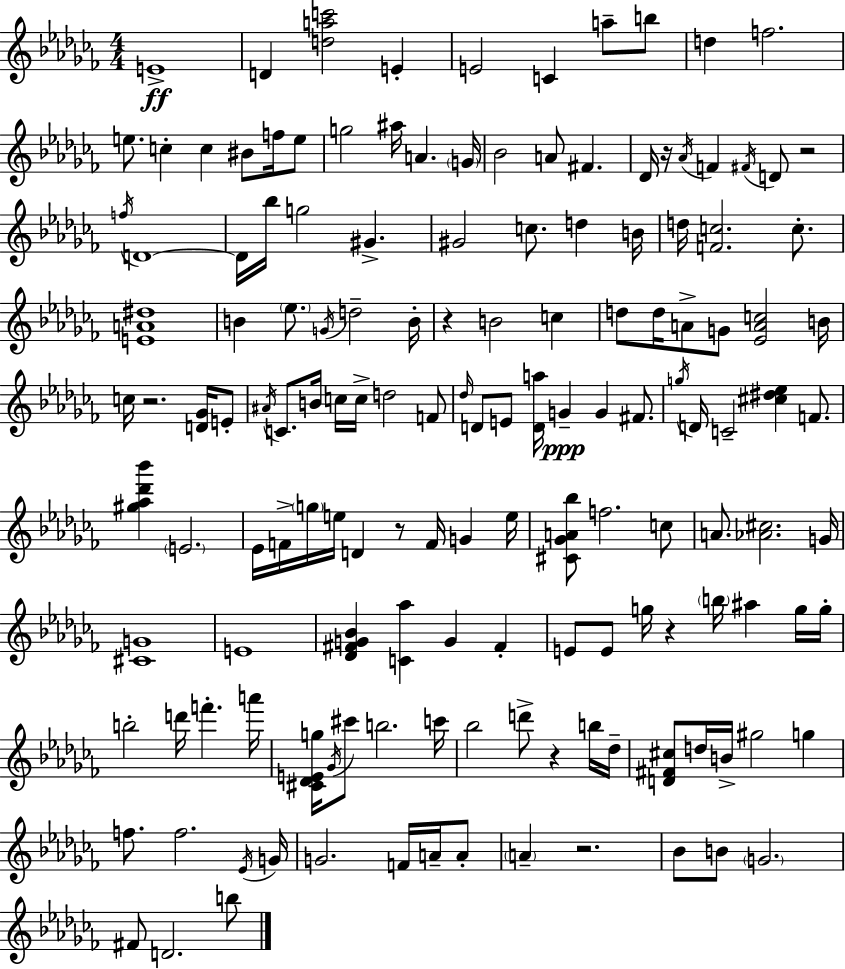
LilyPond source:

{
  \clef treble
  \numericTimeSignature
  \time 4/4
  \key aes \minor
  e'1->\ff | d'4 <d'' a'' c'''>2 e'4-. | e'2 c'4 a''8-- b''8 | d''4 f''2. | \break e''8. c''4-. c''4 bis'8 f''16 e''8 | g''2 ais''16 a'4. \parenthesize g'16 | bes'2 a'8 fis'4. | des'16 r16 \acciaccatura { aes'16 } f'4 \acciaccatura { fis'16 } d'8 r2 | \break \acciaccatura { f''16 } d'1~ | d'16 bes''16 g''2 gis'4.-> | gis'2 c''8. d''4 b'16 | d''16 <f' c''>2. c''8.-. | \break <e' a' dis''>1 | b'4 \parenthesize ees''8. \acciaccatura { g'16 } d''2-- b'16-. | r4 b'2 c''4 | d''8 d''16 a'8-> g'8 <ees' a' c''>2 b'16 | \break c''16 r2. <d' ges'>16 e'8-. | \acciaccatura { ais'16 } c'8. b'16 c''16 c''16-> d''2 f'8 | \grace { des''16 } d'8 e'8 <d' a''>16 g'4--\ppp g'4 fis'8. | \acciaccatura { g''16 } d'16 c'2-- <cis'' dis'' ees''>4 f'8. | \break <gis'' aes'' des''' bes'''>4 \parenthesize e'2. | ees'16 f'16-> \parenthesize g''16 e''16 d'4 r8 f'16 g'4 e''16 | <cis' ges' a' bes''>8 f''2. c''8 | a'8. <aes' cis''>2. g'16 | \break <cis' g'>1 | e'1 | <des' fis' g' bes'>4 <c' aes''>4 g'4 fis'4-. | e'8 e'8 g''16 r4 \parenthesize b''16 ais''4 g''16 g''16-. | \break b''2-. d'''16 f'''4.-. a'''16 | <cis' des' e' g''>16 \acciaccatura { ges'16 } cis'''8 b''2. c'''16 | bes''2 d'''8-> r4 b''16 des''16-- | <d' fis' cis''>8 d''16 b'16-> gis''2 g''4 | \break f''8. f''2. \acciaccatura { ees'16 } g'16 | g'2. f'16 a'16-- a'8-. | \parenthesize a'4-- r2. | bes'8 b'8 \parenthesize g'2. | \break fis'8 d'2. b''8 | \bar "|."
}